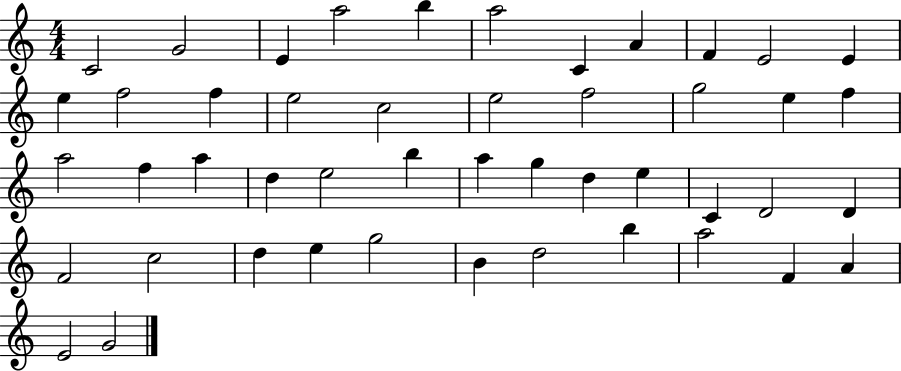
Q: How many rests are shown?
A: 0